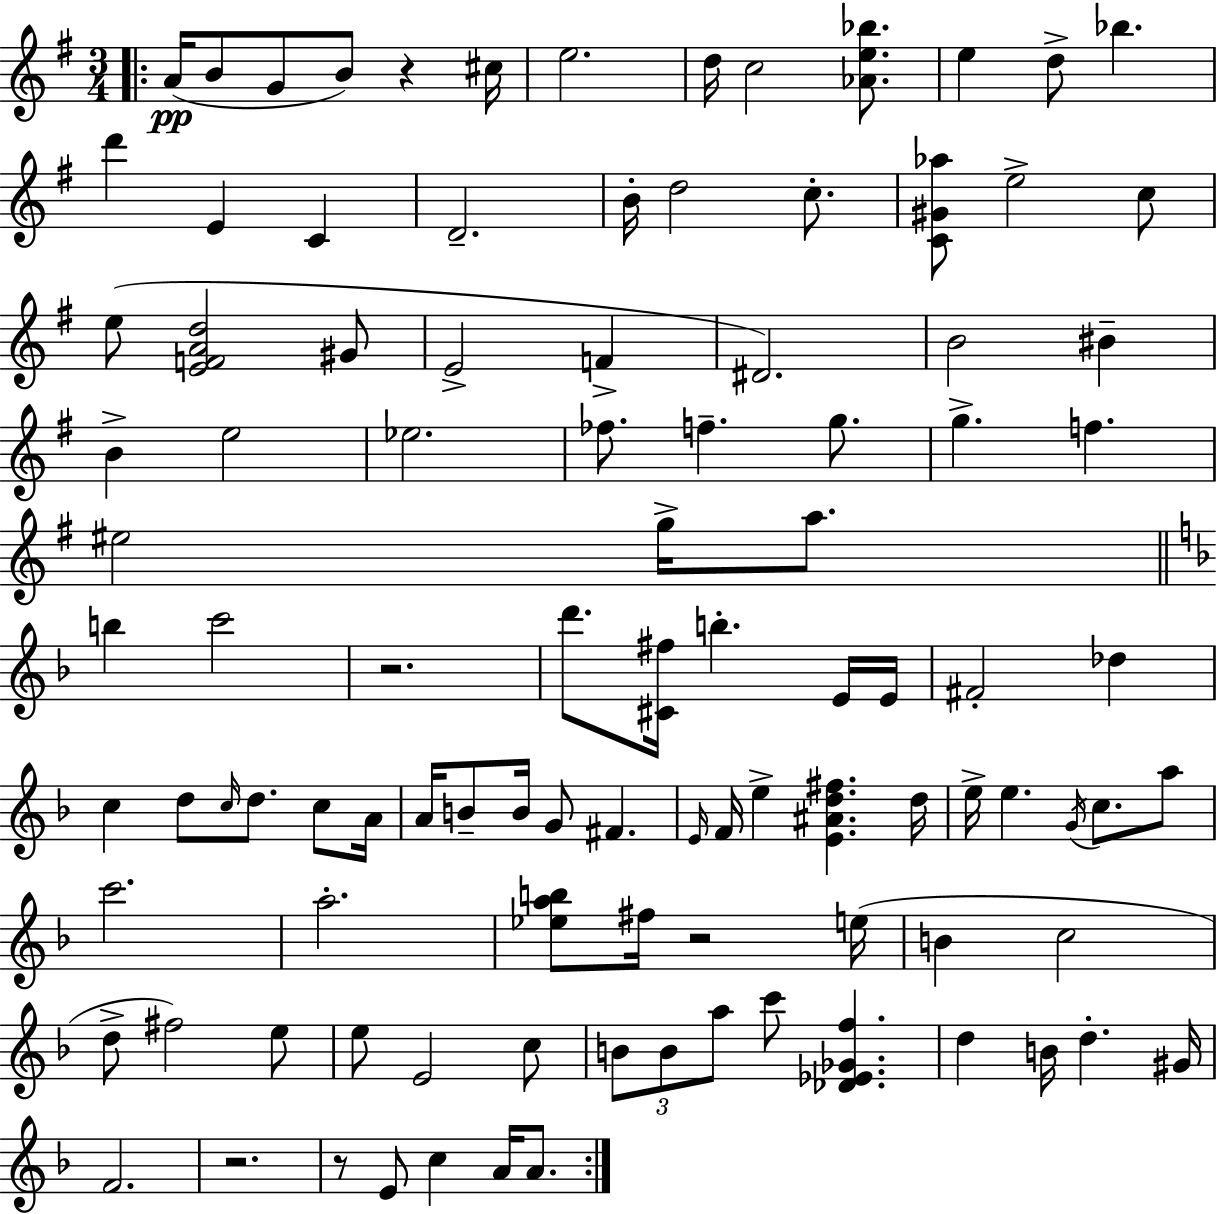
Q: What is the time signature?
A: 3/4